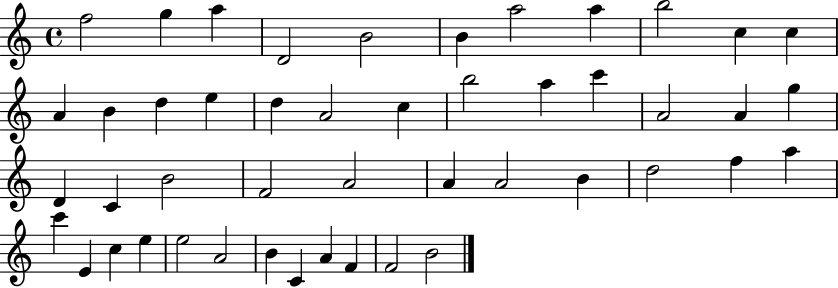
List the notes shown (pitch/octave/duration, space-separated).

F5/h G5/q A5/q D4/h B4/h B4/q A5/h A5/q B5/h C5/q C5/q A4/q B4/q D5/q E5/q D5/q A4/h C5/q B5/h A5/q C6/q A4/h A4/q G5/q D4/q C4/q B4/h F4/h A4/h A4/q A4/h B4/q D5/h F5/q A5/q C6/q E4/q C5/q E5/q E5/h A4/h B4/q C4/q A4/q F4/q F4/h B4/h